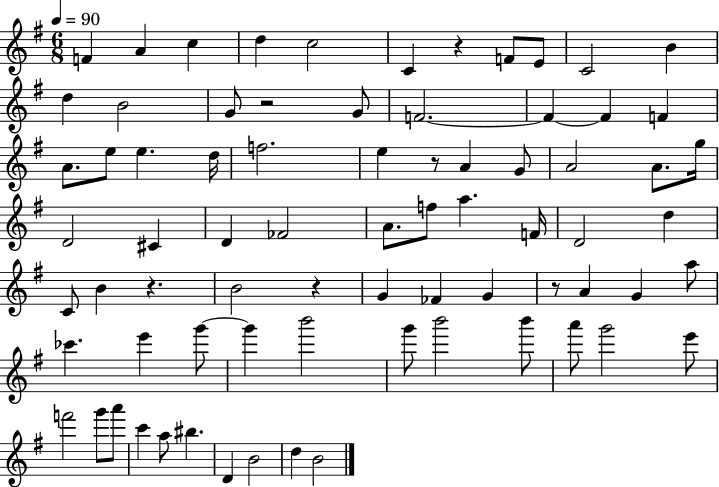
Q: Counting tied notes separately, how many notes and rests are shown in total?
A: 75